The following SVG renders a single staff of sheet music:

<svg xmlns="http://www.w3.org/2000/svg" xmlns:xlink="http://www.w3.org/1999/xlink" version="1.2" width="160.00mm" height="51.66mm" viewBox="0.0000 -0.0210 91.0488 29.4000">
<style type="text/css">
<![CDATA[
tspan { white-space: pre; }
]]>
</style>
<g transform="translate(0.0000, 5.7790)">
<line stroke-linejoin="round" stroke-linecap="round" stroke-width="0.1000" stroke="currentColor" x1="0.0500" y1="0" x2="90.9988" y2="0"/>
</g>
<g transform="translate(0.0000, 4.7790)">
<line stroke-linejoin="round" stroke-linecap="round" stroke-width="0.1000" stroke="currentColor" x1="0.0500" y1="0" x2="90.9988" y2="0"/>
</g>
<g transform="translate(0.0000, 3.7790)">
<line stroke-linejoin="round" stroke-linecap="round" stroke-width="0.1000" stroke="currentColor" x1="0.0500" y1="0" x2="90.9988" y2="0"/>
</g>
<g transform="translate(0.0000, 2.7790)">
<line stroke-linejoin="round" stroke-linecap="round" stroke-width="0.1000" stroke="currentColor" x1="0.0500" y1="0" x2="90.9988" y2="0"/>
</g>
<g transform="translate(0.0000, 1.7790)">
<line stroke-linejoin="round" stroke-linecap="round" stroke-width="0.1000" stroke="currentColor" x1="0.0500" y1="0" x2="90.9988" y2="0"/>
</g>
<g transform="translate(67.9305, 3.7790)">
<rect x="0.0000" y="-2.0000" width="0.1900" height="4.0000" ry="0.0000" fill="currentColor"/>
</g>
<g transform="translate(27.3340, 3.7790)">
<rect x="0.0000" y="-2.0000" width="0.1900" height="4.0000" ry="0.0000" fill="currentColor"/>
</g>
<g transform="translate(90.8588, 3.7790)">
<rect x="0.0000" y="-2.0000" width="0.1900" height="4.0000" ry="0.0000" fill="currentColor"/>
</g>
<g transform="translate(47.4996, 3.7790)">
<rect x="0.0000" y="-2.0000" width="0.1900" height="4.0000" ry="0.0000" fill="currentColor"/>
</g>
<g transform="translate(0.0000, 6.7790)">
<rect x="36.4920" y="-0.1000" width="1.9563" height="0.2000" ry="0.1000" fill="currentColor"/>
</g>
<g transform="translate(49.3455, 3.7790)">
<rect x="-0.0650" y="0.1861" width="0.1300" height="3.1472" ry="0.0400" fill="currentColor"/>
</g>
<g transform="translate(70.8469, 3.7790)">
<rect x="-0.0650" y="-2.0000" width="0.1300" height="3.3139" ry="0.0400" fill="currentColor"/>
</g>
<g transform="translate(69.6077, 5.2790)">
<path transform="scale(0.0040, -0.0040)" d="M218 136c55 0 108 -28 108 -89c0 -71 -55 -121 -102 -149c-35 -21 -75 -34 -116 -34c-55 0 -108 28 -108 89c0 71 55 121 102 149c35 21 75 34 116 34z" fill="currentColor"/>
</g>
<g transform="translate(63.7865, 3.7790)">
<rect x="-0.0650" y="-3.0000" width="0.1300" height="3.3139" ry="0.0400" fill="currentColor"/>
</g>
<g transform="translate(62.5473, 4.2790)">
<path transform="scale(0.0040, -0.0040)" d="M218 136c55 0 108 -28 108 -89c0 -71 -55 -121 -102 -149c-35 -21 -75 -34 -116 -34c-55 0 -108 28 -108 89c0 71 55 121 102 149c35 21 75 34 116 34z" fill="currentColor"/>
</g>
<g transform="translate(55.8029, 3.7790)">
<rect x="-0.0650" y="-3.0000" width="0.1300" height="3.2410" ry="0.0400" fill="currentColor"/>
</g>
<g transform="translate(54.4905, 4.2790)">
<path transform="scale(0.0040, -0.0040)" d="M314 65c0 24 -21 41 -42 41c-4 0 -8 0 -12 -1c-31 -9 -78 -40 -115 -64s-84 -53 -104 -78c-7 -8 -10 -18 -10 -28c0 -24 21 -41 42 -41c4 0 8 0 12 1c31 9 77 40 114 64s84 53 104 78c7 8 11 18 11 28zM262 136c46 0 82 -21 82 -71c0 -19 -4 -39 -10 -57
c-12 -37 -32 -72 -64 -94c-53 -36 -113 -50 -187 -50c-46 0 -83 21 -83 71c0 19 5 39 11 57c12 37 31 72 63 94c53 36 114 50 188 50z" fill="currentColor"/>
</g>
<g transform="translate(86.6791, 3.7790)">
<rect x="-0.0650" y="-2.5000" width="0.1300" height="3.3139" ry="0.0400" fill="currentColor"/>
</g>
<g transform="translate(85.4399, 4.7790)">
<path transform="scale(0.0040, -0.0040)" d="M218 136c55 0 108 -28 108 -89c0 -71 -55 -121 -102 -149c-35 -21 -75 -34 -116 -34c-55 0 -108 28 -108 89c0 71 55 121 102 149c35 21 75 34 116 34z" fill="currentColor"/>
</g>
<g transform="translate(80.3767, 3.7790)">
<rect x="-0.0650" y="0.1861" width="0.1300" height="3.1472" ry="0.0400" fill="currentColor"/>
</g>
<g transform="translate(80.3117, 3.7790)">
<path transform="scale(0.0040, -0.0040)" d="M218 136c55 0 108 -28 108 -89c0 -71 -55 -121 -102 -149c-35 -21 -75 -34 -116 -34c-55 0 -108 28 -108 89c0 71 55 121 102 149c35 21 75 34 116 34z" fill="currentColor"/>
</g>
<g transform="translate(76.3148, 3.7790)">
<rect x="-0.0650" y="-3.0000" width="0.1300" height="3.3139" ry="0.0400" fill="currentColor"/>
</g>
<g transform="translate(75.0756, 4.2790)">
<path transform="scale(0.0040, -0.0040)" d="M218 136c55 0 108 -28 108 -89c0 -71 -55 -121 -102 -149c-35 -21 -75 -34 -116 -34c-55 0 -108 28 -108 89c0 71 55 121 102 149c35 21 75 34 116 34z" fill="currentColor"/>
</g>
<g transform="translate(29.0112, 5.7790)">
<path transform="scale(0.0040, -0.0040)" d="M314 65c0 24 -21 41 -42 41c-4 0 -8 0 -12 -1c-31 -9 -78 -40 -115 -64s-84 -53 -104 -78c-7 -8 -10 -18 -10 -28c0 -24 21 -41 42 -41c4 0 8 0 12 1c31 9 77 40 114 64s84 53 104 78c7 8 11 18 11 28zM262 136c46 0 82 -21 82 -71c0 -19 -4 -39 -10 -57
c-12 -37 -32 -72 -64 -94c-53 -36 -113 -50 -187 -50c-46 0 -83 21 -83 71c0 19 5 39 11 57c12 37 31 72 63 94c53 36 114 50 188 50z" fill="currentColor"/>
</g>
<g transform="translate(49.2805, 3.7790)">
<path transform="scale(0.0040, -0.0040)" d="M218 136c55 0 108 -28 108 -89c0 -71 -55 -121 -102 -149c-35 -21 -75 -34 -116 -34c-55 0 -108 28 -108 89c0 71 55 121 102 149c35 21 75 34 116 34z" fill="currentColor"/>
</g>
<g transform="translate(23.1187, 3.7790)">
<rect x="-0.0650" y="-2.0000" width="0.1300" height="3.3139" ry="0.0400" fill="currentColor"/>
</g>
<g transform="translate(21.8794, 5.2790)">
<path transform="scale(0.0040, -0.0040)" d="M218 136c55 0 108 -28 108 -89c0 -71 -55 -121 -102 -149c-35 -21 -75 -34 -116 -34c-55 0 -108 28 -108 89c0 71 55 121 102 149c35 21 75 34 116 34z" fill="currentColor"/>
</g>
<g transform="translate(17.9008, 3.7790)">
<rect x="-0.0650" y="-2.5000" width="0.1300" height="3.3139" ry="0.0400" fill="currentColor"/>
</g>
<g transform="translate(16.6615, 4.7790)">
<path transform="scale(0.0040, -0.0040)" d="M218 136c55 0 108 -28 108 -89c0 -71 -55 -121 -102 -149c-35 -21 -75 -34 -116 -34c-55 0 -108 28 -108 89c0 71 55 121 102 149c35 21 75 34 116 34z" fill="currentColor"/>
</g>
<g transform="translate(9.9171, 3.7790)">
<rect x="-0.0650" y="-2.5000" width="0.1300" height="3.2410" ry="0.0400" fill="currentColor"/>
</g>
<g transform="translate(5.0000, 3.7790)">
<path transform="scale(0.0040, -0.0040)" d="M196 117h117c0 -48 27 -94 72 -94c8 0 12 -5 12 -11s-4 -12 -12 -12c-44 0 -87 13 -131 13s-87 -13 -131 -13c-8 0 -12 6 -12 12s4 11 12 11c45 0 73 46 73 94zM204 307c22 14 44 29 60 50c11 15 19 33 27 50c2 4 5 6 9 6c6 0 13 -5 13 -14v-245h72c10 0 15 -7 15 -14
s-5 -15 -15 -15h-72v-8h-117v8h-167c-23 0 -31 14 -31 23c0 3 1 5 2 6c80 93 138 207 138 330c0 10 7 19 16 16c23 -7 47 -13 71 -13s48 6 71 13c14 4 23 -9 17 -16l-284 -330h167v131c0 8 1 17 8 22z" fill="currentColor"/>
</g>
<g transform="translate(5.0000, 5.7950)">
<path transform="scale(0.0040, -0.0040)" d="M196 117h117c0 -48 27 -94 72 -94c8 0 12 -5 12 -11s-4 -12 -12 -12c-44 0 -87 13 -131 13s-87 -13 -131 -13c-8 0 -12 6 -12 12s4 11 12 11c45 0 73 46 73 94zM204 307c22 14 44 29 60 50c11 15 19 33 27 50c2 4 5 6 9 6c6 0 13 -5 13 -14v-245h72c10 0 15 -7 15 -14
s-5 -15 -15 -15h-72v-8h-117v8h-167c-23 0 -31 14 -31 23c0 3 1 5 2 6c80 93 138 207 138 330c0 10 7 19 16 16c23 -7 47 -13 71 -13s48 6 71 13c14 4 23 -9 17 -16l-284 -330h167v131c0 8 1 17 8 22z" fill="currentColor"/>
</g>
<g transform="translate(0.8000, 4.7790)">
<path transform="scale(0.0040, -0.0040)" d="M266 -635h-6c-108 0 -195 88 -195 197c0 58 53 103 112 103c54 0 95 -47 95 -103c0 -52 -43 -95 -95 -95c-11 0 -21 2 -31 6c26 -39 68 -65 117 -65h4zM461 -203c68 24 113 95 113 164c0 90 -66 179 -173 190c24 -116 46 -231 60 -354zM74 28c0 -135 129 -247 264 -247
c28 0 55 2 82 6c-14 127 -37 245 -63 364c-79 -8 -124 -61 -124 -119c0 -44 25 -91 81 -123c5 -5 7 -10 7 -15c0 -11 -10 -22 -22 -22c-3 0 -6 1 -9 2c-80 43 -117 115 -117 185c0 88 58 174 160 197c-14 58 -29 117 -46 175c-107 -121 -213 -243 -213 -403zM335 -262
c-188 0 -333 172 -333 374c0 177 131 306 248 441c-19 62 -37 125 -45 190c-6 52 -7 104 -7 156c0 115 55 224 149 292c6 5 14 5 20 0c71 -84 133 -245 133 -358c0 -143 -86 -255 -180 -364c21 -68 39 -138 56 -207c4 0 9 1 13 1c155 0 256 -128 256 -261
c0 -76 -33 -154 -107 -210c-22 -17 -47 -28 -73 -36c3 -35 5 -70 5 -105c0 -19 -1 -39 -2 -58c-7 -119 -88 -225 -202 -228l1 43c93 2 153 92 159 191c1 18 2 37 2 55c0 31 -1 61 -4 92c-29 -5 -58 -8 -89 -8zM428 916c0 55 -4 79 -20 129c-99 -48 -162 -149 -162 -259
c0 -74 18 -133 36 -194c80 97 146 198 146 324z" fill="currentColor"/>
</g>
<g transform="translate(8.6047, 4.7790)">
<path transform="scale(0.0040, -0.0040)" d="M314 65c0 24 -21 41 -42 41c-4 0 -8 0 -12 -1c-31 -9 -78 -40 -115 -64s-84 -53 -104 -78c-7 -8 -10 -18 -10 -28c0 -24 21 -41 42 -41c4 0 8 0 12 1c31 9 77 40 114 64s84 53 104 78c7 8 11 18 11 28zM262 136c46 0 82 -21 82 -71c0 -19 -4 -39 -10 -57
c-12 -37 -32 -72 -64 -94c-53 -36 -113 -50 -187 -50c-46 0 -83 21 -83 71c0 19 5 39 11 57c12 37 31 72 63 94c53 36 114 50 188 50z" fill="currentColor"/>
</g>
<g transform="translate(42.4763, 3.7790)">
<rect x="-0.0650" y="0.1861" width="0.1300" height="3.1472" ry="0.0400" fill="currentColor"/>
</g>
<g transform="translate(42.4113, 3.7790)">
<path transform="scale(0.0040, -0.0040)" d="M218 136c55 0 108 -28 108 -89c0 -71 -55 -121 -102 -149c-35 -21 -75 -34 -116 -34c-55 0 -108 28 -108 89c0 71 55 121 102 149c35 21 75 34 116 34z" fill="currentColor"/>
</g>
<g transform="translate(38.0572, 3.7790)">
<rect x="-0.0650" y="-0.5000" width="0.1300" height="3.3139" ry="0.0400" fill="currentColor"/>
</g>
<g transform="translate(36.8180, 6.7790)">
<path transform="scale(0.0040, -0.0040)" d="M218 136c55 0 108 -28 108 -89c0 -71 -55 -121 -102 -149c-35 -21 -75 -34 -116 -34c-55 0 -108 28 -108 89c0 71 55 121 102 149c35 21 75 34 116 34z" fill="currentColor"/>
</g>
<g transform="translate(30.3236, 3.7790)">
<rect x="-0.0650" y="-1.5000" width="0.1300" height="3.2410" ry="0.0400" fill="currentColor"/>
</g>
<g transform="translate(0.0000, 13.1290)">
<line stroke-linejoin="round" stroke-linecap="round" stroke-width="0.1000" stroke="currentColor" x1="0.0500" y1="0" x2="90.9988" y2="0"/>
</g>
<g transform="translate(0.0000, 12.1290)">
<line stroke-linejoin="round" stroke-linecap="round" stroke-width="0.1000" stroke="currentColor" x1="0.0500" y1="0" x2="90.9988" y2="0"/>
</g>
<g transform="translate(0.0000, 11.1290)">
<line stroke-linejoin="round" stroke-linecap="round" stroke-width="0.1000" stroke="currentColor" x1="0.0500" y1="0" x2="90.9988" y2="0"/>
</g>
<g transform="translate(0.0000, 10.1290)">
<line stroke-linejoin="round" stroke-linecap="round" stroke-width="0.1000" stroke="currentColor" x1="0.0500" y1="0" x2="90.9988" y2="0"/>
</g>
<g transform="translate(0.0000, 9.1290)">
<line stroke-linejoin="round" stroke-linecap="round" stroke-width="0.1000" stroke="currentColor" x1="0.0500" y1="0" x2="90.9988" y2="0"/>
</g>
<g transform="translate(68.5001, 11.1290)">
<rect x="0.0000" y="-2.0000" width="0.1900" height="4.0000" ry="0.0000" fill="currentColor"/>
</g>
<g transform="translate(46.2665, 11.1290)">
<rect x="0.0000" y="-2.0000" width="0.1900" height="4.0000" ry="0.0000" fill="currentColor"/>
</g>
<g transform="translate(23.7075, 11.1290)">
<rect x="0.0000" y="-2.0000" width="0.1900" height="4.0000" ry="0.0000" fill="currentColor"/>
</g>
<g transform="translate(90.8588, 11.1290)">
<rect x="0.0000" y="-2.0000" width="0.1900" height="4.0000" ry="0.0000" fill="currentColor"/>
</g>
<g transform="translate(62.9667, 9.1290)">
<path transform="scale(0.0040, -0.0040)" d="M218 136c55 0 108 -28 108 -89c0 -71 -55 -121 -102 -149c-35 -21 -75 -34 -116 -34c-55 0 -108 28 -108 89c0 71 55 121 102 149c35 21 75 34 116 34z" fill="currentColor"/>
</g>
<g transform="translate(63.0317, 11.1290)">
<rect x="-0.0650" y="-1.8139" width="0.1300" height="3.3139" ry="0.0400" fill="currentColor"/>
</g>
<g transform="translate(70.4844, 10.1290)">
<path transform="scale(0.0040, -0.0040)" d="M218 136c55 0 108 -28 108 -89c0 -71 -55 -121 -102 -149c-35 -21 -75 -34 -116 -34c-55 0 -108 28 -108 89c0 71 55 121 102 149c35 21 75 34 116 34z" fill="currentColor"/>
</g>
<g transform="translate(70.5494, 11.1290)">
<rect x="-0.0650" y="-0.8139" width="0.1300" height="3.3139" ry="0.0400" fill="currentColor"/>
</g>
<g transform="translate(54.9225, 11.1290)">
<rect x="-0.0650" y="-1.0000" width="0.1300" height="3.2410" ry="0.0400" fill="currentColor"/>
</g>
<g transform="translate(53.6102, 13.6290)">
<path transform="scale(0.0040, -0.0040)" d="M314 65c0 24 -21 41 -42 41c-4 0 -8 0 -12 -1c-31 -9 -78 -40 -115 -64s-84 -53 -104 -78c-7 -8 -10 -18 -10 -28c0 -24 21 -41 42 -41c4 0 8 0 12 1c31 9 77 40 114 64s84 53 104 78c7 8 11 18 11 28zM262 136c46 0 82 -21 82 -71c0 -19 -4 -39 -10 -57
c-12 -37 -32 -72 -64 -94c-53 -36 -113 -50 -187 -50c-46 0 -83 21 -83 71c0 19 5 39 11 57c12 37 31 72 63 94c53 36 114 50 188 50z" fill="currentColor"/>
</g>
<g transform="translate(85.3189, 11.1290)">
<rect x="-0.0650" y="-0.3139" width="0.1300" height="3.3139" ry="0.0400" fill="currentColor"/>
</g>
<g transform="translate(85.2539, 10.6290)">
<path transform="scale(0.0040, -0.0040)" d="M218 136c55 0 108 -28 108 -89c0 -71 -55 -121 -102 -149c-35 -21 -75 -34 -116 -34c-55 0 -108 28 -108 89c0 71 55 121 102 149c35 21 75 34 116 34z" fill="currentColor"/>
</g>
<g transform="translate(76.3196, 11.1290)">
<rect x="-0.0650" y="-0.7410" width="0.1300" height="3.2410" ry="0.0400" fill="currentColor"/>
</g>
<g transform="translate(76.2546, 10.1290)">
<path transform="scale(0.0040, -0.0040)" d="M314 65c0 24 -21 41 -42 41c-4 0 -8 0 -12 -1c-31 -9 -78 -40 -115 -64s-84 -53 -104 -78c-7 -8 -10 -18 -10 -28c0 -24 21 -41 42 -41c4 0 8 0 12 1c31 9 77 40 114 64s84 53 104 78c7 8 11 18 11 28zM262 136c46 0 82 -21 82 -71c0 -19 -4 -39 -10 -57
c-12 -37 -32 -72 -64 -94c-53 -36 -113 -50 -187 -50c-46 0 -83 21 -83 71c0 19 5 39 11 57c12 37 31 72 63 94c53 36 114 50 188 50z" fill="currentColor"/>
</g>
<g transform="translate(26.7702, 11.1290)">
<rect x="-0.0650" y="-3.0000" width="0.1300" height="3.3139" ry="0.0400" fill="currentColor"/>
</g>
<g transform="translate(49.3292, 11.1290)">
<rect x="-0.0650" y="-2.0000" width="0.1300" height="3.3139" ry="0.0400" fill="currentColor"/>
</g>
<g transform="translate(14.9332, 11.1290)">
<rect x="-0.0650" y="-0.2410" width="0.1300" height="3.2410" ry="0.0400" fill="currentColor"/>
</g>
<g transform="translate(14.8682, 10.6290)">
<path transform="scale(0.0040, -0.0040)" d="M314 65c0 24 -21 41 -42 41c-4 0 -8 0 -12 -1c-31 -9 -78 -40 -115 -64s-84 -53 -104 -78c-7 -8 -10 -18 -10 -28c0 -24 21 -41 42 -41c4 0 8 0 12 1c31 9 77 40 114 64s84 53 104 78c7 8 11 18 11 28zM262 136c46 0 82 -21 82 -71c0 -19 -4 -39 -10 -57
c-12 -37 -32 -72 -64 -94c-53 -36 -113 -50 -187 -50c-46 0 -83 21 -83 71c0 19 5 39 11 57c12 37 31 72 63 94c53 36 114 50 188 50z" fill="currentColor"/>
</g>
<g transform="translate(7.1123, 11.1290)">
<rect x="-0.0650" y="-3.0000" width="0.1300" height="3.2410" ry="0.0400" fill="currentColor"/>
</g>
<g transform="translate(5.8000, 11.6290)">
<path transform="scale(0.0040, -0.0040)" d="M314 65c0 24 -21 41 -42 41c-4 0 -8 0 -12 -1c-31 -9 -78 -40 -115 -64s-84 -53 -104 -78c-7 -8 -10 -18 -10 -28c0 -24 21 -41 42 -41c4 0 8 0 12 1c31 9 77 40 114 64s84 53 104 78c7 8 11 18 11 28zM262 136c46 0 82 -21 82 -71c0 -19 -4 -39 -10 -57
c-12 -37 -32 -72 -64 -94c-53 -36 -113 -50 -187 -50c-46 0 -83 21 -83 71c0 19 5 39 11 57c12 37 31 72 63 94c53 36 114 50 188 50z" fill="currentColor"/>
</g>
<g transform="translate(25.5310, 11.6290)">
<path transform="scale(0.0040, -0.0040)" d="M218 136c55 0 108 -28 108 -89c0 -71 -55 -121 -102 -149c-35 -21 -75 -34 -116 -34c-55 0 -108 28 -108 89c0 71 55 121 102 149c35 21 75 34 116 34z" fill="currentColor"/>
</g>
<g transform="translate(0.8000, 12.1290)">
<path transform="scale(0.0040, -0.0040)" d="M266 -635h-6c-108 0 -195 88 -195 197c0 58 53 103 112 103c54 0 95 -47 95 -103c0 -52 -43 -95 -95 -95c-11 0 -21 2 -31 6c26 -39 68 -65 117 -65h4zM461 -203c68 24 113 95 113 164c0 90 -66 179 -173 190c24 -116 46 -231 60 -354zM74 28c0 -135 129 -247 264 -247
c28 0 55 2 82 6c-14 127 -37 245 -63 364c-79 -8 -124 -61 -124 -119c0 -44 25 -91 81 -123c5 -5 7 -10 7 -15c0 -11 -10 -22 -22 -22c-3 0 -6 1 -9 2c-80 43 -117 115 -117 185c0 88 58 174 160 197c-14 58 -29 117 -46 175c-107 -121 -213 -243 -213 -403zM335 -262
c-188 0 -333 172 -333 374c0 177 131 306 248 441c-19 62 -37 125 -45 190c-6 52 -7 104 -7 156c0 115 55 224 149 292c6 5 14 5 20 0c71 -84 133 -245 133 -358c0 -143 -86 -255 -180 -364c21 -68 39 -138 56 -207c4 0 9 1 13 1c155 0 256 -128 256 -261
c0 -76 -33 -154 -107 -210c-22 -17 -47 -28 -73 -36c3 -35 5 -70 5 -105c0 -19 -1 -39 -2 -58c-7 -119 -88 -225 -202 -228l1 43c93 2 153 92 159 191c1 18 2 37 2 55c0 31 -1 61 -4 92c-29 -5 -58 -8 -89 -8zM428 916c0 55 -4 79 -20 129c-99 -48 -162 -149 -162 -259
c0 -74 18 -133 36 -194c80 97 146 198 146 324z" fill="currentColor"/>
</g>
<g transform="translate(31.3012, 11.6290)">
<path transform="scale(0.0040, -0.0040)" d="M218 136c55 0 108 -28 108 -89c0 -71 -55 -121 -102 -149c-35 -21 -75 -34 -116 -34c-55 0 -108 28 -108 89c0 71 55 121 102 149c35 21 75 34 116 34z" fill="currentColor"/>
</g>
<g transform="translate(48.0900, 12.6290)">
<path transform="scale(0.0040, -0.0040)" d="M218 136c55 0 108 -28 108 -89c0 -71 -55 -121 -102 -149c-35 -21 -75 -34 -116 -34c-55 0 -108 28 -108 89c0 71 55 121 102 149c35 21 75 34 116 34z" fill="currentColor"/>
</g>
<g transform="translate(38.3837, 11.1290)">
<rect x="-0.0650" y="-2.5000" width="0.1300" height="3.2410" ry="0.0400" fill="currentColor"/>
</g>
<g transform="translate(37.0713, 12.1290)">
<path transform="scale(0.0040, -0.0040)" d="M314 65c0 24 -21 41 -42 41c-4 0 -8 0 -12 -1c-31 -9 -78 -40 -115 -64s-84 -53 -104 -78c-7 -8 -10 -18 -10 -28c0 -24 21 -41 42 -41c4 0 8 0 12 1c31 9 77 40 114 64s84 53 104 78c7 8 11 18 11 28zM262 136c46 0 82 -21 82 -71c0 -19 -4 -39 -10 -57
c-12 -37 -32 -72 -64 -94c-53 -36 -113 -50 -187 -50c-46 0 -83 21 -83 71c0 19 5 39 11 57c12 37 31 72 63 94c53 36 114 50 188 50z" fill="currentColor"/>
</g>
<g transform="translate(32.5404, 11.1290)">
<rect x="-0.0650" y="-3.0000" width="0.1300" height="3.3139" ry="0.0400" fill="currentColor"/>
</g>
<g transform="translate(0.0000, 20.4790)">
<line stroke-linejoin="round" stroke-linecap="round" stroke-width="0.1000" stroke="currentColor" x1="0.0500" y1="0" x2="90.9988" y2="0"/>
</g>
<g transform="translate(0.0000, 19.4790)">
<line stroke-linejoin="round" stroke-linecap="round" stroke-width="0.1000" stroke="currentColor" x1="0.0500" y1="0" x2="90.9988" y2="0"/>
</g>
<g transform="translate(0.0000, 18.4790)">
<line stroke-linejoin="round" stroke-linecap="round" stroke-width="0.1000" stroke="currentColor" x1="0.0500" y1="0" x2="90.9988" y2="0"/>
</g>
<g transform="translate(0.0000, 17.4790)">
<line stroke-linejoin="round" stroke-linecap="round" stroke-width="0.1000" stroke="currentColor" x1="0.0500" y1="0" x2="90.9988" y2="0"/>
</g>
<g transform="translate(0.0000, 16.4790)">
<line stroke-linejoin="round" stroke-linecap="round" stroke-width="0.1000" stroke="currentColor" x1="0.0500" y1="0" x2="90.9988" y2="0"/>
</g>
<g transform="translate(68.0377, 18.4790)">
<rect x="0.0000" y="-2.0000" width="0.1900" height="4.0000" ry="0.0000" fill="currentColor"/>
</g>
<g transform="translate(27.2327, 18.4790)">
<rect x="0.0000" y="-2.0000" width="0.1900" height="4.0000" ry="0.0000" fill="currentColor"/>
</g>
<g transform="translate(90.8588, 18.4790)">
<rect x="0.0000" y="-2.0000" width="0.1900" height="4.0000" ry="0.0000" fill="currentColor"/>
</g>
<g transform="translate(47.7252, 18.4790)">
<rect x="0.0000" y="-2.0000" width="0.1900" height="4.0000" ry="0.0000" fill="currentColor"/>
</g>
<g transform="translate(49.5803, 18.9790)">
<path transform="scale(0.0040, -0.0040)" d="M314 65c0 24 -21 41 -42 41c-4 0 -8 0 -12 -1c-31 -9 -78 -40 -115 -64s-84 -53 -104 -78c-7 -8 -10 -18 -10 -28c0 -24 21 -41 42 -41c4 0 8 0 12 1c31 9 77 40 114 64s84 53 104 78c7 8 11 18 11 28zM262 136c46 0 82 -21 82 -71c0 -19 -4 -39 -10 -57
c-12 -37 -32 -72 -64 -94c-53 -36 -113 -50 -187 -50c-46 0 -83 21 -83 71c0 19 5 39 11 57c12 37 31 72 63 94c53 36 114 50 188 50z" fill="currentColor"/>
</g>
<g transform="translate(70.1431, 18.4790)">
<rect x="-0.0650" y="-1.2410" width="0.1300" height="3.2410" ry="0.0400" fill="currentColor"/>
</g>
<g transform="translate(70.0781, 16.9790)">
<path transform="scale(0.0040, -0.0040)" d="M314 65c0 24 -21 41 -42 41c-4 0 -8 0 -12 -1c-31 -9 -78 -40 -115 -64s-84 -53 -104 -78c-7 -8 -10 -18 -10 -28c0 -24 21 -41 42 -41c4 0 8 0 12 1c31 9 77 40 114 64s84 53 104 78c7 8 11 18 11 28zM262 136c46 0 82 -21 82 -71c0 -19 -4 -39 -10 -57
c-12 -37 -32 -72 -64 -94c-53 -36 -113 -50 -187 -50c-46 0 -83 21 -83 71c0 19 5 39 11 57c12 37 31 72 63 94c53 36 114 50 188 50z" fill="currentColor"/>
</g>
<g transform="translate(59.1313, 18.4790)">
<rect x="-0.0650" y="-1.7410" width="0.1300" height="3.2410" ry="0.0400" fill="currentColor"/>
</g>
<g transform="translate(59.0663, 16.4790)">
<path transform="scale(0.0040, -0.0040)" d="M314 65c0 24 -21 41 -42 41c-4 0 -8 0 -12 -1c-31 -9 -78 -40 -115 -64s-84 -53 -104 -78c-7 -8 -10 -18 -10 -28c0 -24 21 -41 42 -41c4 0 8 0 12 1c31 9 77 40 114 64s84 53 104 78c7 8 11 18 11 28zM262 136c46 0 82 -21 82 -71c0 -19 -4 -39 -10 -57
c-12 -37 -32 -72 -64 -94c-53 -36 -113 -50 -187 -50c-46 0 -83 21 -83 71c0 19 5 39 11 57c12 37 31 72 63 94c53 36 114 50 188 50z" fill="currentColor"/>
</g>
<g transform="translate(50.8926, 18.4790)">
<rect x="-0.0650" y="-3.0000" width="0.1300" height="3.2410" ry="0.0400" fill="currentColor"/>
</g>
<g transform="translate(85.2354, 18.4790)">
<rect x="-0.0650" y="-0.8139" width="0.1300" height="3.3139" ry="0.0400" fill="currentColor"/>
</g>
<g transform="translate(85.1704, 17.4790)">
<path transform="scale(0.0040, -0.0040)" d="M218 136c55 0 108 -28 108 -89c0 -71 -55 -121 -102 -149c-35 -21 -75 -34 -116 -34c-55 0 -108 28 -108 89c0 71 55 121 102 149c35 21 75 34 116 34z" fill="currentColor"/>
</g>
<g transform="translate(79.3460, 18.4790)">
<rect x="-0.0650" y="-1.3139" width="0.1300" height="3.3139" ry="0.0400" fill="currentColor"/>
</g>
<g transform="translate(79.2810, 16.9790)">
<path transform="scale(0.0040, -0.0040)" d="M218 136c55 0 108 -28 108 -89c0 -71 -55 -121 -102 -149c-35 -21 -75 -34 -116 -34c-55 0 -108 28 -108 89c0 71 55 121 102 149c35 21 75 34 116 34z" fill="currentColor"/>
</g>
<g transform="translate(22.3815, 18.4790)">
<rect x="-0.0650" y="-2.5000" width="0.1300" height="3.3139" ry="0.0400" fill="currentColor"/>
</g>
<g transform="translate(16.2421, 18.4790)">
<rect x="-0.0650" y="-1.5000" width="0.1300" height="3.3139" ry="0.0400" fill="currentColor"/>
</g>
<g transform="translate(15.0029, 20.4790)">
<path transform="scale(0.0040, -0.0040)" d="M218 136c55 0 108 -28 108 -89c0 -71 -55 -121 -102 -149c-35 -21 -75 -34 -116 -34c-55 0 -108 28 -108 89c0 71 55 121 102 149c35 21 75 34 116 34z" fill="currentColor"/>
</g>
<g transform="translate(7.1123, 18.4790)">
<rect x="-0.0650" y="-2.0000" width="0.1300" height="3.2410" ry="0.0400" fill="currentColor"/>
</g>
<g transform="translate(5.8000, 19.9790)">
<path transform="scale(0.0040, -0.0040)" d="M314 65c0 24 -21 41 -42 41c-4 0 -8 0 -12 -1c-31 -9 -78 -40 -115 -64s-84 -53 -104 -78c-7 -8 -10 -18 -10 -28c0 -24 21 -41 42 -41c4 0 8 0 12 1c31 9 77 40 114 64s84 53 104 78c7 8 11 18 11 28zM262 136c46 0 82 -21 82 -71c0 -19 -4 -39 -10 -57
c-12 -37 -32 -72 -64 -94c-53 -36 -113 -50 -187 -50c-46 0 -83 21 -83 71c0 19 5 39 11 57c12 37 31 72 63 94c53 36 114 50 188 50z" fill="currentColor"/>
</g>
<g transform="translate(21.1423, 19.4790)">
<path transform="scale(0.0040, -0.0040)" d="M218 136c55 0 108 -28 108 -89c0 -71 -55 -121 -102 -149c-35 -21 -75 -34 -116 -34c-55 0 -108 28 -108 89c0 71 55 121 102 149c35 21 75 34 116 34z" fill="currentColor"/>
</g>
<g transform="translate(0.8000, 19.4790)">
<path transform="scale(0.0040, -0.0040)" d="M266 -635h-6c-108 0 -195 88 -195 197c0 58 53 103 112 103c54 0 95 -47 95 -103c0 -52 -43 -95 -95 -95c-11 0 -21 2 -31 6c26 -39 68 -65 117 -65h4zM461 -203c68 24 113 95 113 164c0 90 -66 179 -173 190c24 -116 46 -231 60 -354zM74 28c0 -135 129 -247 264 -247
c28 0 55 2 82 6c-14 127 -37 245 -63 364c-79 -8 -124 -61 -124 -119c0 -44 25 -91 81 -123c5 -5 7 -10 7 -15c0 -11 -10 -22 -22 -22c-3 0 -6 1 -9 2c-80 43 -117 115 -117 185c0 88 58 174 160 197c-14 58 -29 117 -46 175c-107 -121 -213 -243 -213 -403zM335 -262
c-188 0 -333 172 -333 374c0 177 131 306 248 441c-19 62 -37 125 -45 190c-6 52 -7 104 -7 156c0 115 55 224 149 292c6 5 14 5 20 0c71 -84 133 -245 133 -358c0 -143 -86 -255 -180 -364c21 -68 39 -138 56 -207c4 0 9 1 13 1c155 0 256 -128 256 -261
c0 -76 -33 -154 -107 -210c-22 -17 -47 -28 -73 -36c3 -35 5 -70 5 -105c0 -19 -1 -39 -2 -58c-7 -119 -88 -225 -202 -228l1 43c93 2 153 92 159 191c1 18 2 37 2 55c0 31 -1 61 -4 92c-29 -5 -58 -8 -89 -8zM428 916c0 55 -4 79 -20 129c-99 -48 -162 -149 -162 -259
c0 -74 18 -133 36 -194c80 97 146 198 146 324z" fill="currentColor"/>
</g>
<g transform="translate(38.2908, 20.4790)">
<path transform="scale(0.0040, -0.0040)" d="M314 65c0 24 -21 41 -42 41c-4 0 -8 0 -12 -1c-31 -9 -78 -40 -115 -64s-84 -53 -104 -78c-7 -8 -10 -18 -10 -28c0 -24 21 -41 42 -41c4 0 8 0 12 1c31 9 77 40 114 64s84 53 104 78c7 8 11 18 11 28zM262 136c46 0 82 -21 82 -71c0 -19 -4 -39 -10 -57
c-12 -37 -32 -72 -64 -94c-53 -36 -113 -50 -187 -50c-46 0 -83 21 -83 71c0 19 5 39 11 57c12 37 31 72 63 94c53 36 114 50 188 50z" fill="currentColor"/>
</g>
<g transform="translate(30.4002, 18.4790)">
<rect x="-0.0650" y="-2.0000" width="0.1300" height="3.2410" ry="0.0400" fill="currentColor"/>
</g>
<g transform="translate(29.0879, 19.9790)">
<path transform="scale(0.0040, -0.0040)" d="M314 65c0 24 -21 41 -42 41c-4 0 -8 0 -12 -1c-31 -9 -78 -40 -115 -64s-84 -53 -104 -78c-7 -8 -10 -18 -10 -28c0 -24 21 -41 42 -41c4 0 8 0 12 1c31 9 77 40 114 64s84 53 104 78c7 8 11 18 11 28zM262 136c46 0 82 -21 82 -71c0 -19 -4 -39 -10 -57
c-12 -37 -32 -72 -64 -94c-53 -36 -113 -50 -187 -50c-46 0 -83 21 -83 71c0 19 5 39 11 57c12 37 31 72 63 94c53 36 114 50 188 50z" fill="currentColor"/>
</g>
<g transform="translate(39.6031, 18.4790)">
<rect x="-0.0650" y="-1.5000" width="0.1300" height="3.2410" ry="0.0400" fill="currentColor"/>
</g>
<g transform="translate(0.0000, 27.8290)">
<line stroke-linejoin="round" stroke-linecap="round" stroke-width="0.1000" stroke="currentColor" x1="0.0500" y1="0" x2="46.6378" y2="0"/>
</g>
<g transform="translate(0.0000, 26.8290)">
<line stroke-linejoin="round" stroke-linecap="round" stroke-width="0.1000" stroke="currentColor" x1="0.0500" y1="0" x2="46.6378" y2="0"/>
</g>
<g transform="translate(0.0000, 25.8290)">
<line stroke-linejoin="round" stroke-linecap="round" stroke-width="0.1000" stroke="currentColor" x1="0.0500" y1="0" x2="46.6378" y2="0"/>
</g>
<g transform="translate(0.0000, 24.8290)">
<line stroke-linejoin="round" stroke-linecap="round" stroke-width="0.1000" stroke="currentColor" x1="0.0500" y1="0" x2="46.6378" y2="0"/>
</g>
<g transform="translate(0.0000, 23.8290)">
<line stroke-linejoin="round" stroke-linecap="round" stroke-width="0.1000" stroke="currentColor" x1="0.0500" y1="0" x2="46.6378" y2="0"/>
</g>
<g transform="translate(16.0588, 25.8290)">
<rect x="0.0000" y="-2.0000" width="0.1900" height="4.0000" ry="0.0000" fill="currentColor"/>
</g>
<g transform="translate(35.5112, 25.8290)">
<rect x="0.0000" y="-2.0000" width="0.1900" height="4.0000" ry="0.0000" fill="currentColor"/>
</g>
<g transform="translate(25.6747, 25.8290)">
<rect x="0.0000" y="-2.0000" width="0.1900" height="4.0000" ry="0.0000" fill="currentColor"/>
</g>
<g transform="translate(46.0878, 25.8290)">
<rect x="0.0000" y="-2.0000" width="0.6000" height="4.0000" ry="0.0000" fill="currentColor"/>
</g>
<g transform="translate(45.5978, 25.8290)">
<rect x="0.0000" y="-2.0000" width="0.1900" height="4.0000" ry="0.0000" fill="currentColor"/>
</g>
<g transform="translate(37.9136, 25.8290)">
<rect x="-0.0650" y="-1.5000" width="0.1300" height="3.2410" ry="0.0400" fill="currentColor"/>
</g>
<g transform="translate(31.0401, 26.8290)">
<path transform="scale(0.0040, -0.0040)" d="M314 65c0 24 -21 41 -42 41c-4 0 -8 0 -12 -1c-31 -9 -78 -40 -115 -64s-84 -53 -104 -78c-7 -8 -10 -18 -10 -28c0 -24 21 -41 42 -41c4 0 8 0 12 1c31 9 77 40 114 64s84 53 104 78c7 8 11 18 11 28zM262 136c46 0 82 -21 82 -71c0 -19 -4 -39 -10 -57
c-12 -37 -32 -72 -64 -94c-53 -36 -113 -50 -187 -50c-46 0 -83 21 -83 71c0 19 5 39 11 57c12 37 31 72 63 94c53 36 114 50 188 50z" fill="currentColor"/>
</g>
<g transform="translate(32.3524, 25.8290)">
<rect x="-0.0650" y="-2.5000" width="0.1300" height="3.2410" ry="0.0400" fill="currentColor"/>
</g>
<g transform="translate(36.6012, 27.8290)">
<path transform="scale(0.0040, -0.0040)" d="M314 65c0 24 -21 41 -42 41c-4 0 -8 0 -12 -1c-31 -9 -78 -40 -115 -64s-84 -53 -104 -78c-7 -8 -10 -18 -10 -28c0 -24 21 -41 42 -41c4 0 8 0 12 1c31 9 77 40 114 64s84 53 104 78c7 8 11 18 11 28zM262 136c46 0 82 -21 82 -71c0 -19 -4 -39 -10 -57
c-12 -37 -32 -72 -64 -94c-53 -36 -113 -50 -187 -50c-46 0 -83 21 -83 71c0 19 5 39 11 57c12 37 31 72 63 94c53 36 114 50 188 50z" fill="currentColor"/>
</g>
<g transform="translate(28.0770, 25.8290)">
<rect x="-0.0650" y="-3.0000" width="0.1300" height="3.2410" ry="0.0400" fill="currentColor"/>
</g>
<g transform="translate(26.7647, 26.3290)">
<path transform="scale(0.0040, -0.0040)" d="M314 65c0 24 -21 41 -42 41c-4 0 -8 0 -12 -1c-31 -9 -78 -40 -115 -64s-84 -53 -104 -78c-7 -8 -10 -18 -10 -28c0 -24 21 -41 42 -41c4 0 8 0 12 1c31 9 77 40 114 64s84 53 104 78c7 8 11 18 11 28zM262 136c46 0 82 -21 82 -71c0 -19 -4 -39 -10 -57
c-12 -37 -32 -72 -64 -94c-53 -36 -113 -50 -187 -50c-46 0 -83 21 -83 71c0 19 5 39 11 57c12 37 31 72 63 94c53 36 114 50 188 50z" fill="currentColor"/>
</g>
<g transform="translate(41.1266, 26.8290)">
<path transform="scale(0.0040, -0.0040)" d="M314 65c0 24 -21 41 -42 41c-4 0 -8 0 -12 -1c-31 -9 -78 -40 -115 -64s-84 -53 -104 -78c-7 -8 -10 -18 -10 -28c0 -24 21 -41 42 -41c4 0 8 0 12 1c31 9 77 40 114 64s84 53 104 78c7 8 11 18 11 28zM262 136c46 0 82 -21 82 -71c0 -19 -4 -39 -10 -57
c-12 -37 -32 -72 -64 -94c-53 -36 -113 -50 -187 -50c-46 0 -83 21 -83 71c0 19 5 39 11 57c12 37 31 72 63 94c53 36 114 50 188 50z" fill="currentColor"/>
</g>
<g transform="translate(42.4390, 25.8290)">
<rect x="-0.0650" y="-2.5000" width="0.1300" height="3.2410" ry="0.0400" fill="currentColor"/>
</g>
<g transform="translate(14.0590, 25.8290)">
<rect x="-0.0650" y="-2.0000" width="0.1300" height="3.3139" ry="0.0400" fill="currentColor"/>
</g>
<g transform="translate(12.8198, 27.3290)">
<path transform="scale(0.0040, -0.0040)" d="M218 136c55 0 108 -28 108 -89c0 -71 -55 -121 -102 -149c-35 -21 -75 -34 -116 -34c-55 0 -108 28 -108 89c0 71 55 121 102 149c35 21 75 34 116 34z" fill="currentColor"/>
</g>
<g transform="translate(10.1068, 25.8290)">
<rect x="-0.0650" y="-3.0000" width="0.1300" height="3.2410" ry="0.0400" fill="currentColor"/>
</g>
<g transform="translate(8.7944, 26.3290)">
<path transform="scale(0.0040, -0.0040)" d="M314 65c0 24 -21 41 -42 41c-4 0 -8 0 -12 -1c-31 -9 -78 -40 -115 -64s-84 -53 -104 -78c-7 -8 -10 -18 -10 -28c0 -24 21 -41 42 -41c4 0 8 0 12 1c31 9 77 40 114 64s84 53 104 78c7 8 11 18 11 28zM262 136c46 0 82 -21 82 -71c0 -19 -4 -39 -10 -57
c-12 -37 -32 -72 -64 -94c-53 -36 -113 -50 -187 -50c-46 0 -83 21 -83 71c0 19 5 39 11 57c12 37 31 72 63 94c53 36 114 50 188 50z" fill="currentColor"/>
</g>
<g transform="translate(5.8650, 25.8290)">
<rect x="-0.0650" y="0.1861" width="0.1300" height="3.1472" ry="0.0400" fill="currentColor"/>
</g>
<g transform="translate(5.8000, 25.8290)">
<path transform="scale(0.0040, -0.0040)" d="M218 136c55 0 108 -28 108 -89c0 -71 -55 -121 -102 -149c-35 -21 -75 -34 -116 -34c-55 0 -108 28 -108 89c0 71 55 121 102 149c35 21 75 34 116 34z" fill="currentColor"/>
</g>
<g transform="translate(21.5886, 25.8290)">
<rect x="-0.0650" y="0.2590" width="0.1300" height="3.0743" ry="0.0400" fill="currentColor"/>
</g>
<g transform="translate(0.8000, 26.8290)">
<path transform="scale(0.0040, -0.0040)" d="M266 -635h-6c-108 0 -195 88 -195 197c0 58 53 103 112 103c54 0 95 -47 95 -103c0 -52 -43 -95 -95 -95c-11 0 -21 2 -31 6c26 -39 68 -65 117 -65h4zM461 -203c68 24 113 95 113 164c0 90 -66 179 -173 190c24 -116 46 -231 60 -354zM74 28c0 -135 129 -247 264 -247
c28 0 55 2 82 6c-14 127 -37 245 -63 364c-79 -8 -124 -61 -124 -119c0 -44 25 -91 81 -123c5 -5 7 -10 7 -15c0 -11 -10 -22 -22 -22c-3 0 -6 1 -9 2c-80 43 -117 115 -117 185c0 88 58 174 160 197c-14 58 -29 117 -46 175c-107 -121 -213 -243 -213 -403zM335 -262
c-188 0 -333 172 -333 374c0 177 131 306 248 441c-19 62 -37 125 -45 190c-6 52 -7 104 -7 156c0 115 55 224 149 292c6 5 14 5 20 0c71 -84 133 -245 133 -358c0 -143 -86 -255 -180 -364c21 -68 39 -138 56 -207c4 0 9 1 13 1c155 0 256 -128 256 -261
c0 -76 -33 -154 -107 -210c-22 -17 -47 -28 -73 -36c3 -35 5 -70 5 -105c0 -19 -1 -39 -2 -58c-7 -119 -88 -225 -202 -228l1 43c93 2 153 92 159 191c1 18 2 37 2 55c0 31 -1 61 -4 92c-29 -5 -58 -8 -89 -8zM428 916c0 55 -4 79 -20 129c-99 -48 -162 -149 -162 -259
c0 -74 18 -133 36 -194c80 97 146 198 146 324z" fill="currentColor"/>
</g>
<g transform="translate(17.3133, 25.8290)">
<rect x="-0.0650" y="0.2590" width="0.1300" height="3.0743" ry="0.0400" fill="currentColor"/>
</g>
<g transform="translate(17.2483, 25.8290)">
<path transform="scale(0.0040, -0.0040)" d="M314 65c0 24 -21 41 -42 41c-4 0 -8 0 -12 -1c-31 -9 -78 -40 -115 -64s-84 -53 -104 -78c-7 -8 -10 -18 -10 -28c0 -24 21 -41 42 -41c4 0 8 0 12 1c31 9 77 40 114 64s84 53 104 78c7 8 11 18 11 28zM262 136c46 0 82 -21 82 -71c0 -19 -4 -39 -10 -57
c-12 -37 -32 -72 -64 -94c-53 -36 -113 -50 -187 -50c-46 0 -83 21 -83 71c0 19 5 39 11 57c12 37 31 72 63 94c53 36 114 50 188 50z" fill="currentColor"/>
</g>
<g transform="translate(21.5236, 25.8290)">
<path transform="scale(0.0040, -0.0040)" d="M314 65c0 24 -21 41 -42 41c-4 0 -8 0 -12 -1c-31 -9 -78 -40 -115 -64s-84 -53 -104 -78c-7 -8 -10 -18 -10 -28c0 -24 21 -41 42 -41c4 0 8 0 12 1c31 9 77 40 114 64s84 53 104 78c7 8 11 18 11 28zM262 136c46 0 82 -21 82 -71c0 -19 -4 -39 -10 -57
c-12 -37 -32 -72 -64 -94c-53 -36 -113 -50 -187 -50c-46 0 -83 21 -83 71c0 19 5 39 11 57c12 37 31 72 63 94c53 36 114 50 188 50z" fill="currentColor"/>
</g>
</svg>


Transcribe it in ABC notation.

X:1
T:
M:4/4
L:1/8
K:C
G4 G2 F2 | E4 C2 B2 | B2 A4 A2 | F2 A2 B2 G2 |
A4 c4 | A2 A2 G4 | F2 D4 f2 | d2 d4 c2 |
F4 E2 G2 | F4 E4 | A4 f4 | e4 e2 d2 |
B2 A4 F2 | B4 B4 | A4 G4 | E4 G4 |]